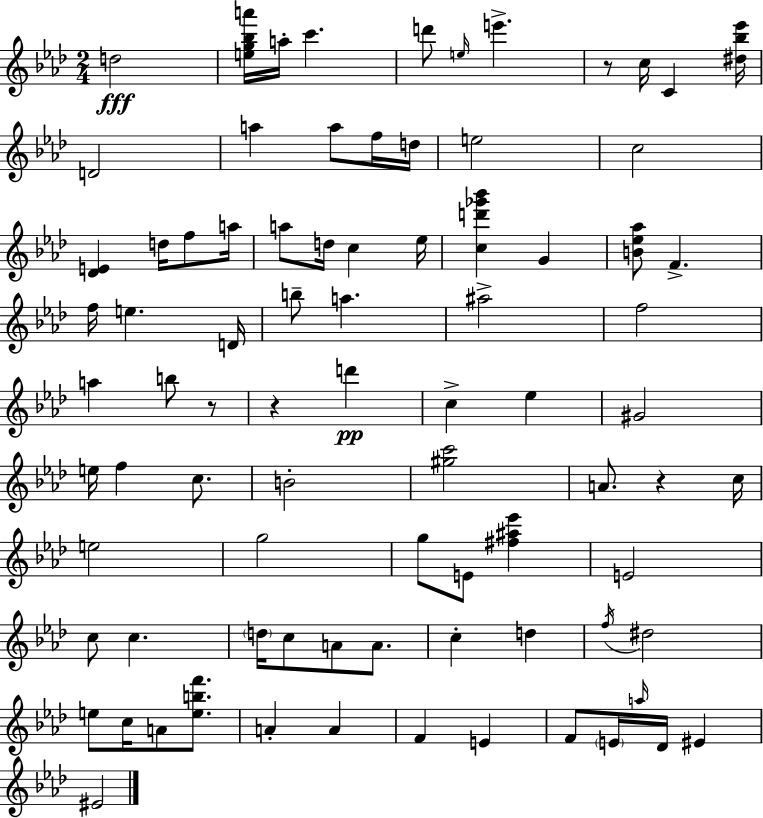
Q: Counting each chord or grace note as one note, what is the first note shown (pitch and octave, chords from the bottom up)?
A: D5